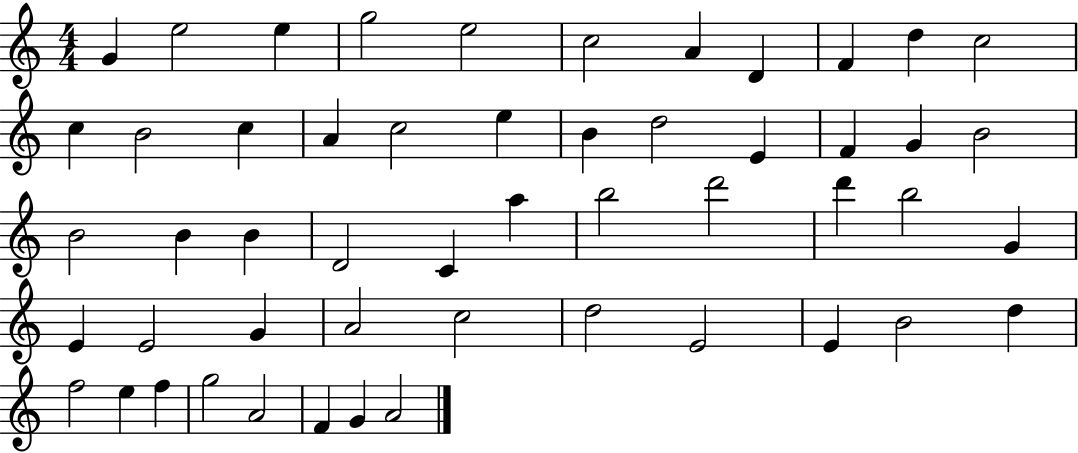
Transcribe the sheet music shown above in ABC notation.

X:1
T:
M:4/4
L:1/8
K:C
G2 e4 e2 | g4 e4 | c4 A2 D2 | F2 d2 c4 |
c2 B4 c2 | A2 c4 e2 | B2 d4 E2 | F2 G2 B4 |
B4 B2 B2 | D4 C2 a2 | b4 d'4 | d'2 b4 G2 |
E2 E4 G2 | A4 c4 | d4 E4 | E2 B4 d2 |
f4 e2 f2 | g4 A4 | F2 G2 A4 |]